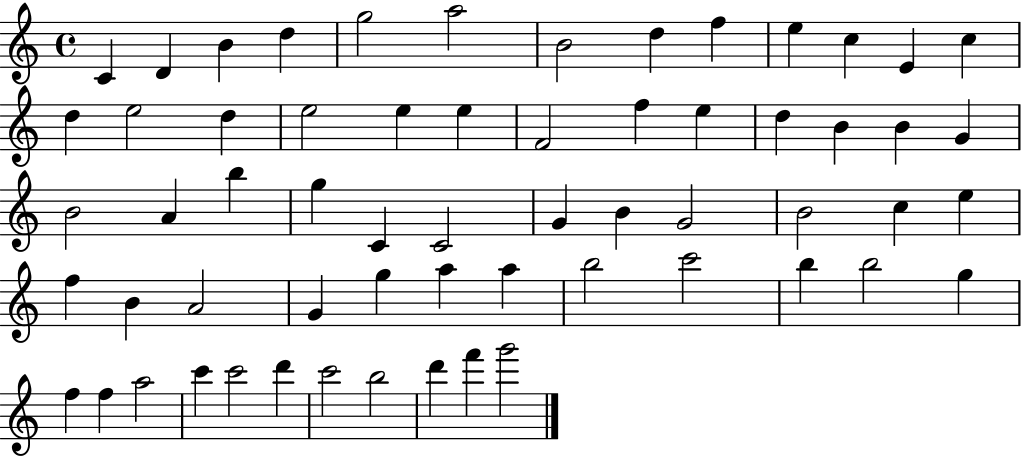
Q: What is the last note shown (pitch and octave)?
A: G6